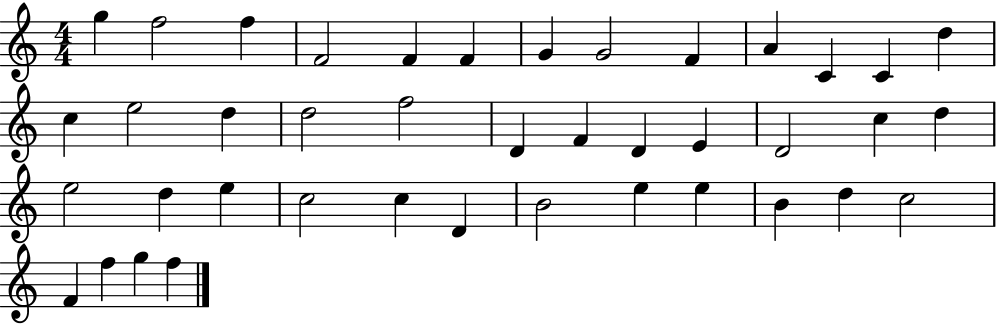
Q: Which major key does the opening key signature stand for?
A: C major